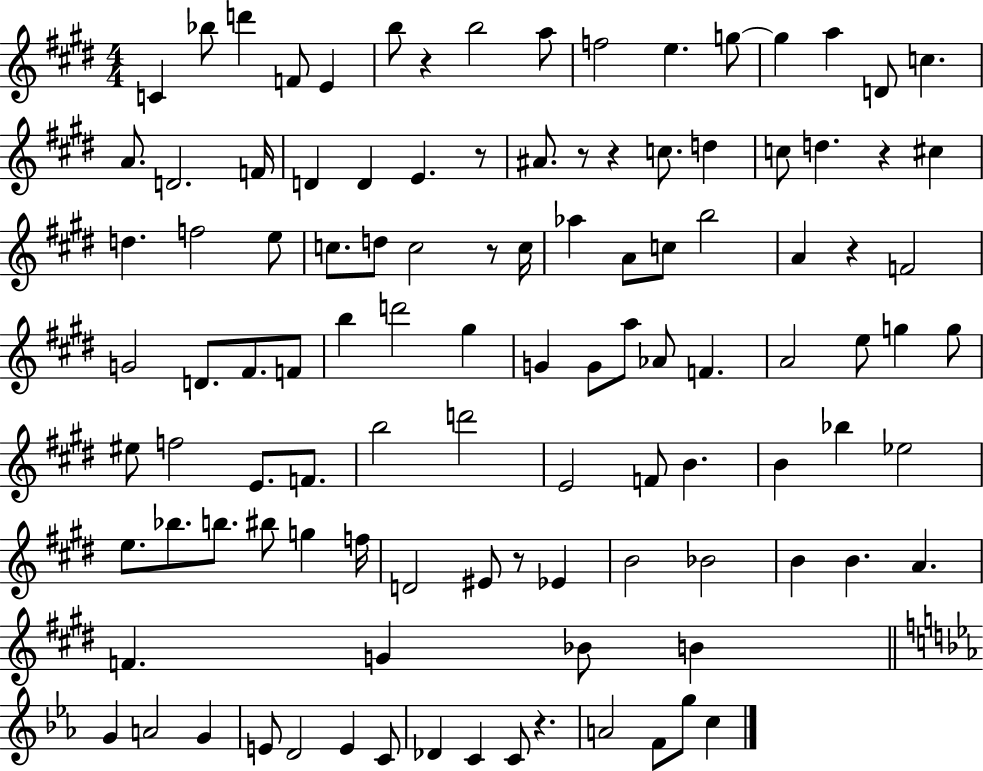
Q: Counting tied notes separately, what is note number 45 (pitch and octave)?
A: B5